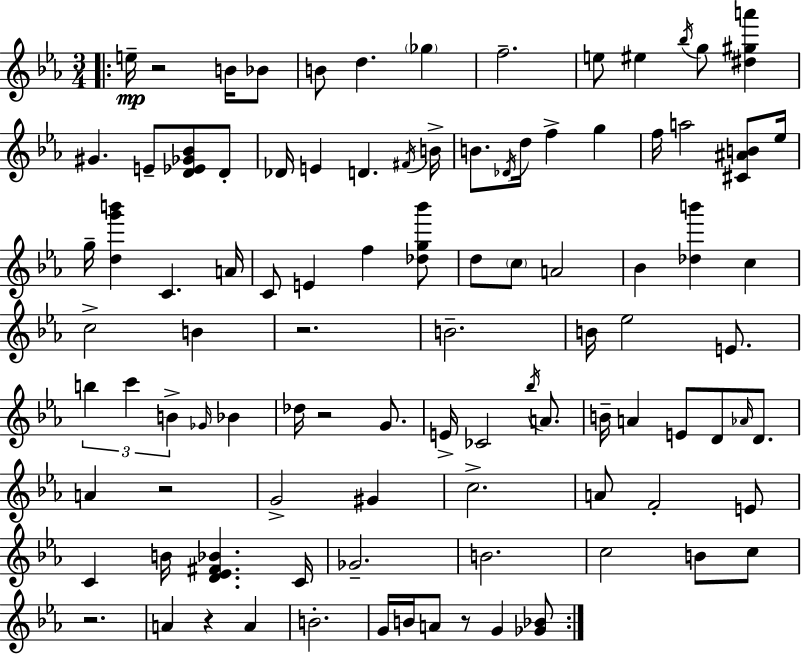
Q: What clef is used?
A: treble